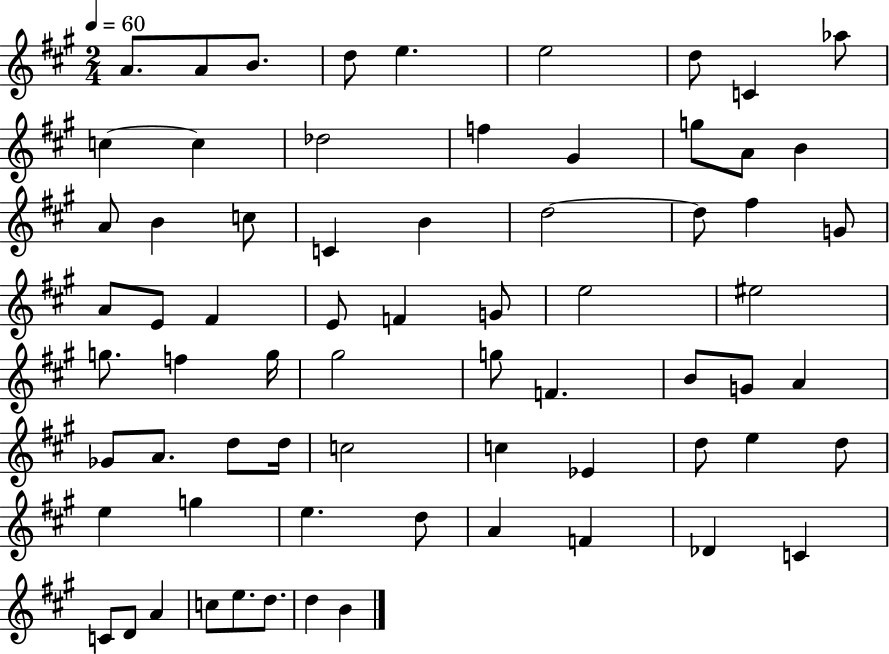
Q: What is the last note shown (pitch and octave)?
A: B4